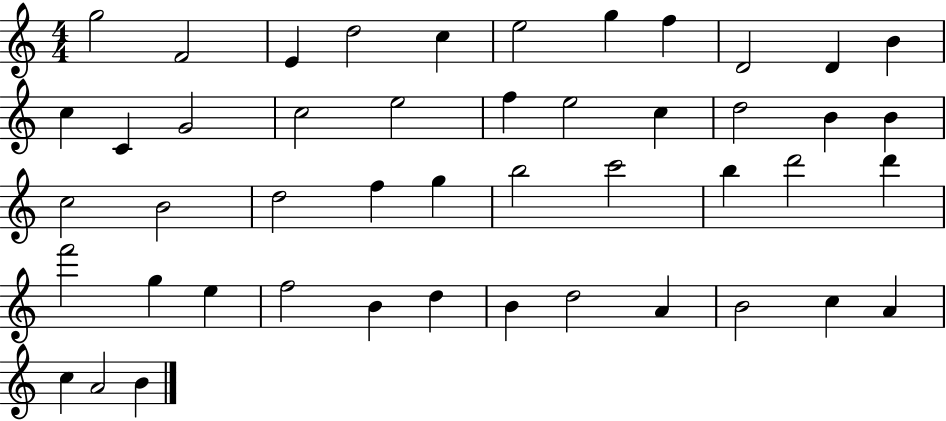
G5/h F4/h E4/q D5/h C5/q E5/h G5/q F5/q D4/h D4/q B4/q C5/q C4/q G4/h C5/h E5/h F5/q E5/h C5/q D5/h B4/q B4/q C5/h B4/h D5/h F5/q G5/q B5/h C6/h B5/q D6/h D6/q F6/h G5/q E5/q F5/h B4/q D5/q B4/q D5/h A4/q B4/h C5/q A4/q C5/q A4/h B4/q